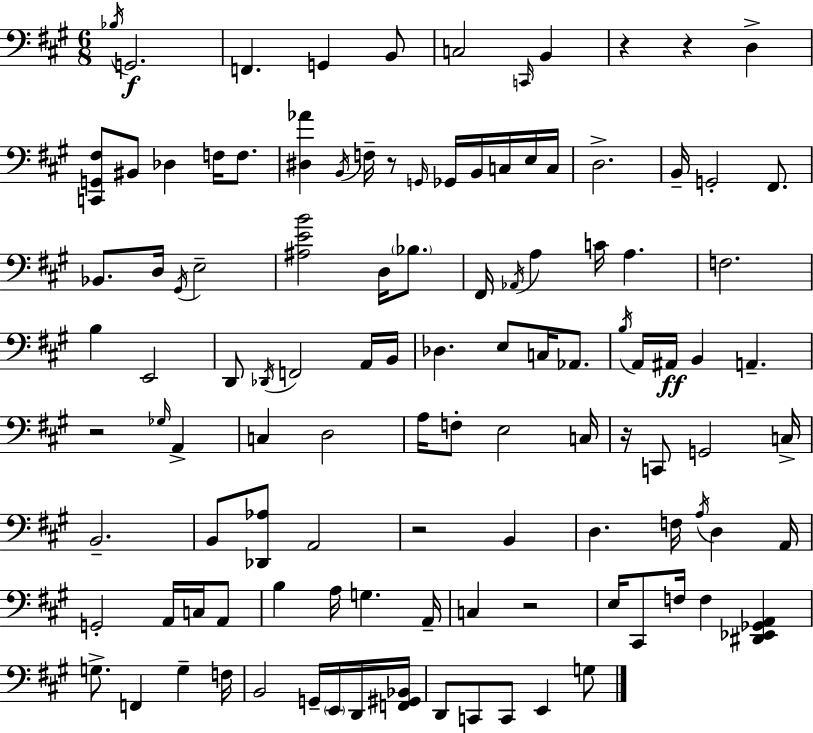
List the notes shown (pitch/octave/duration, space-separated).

{Bb3/s} G2/h. F2/q. G2/q B2/e C3/h {C2/s} B2/q R/q R/q D3/q [C2,G2,F#3]/e B#2/e Db3/q F3/s F3/e. [D#3,Ab4]/q {B2/s} F3/s R/e {G2/s} Gb2/s B2/s C3/s E3/s C3/s D3/h. B2/s G2/h F#2/e. Bb2/e. D3/s {G#2/s} E3/h [A#3,E4,B4]/h D3/s Bb3/e. F#2/s {Ab2/s} A3/q C4/s A3/q. F3/h. B3/q E2/h D2/e {Db2/s} F2/h A2/s B2/s Db3/q. E3/e C3/s Ab2/e. {B3/s} A2/s A#2/s B2/q A2/q. R/h {Gb3/s} A2/q C3/q D3/h A3/s F3/e E3/h C3/s R/s C2/e G2/h C3/s B2/h. B2/e [Db2,Ab3]/e A2/h R/h B2/q D3/q. F3/s {A3/s} D3/q A2/s G2/h A2/s C3/s A2/e B3/q A3/s G3/q. A2/s C3/q R/h E3/s C#2/e F3/s F3/q [D#2,Eb2,Gb2,A2]/q G3/e. F2/q G3/q F3/s B2/h G2/s E2/s D2/s [F2,G#2,Bb2]/s D2/e C2/e C2/e E2/q G3/e